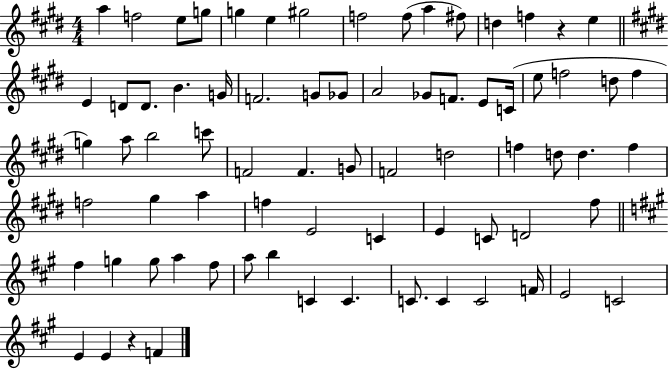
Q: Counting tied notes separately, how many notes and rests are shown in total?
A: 74